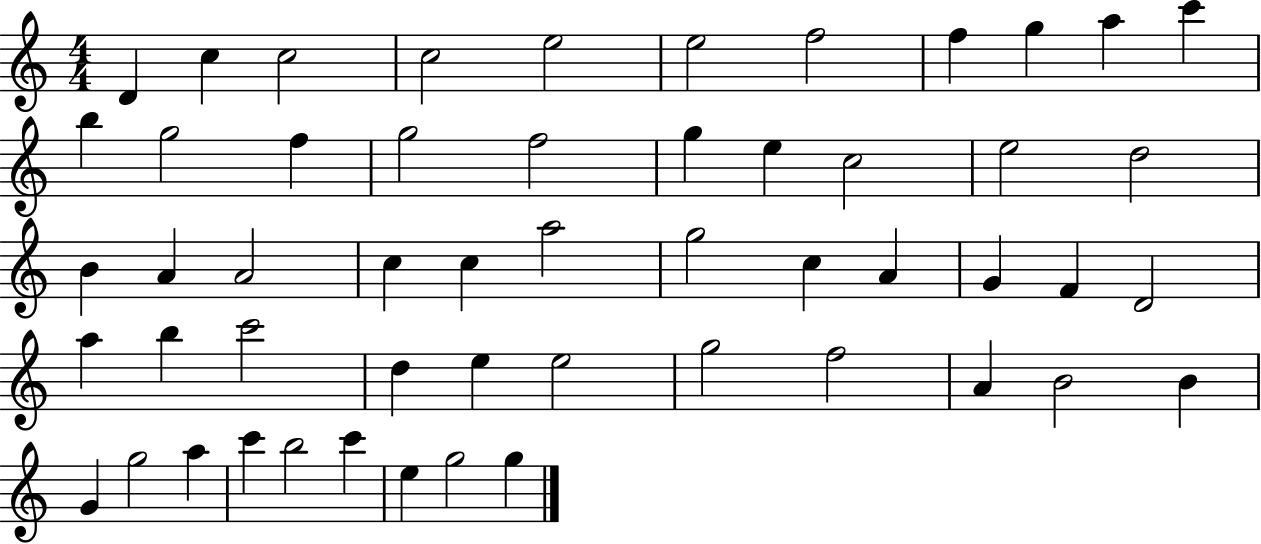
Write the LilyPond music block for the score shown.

{
  \clef treble
  \numericTimeSignature
  \time 4/4
  \key c \major
  d'4 c''4 c''2 | c''2 e''2 | e''2 f''2 | f''4 g''4 a''4 c'''4 | \break b''4 g''2 f''4 | g''2 f''2 | g''4 e''4 c''2 | e''2 d''2 | \break b'4 a'4 a'2 | c''4 c''4 a''2 | g''2 c''4 a'4 | g'4 f'4 d'2 | \break a''4 b''4 c'''2 | d''4 e''4 e''2 | g''2 f''2 | a'4 b'2 b'4 | \break g'4 g''2 a''4 | c'''4 b''2 c'''4 | e''4 g''2 g''4 | \bar "|."
}